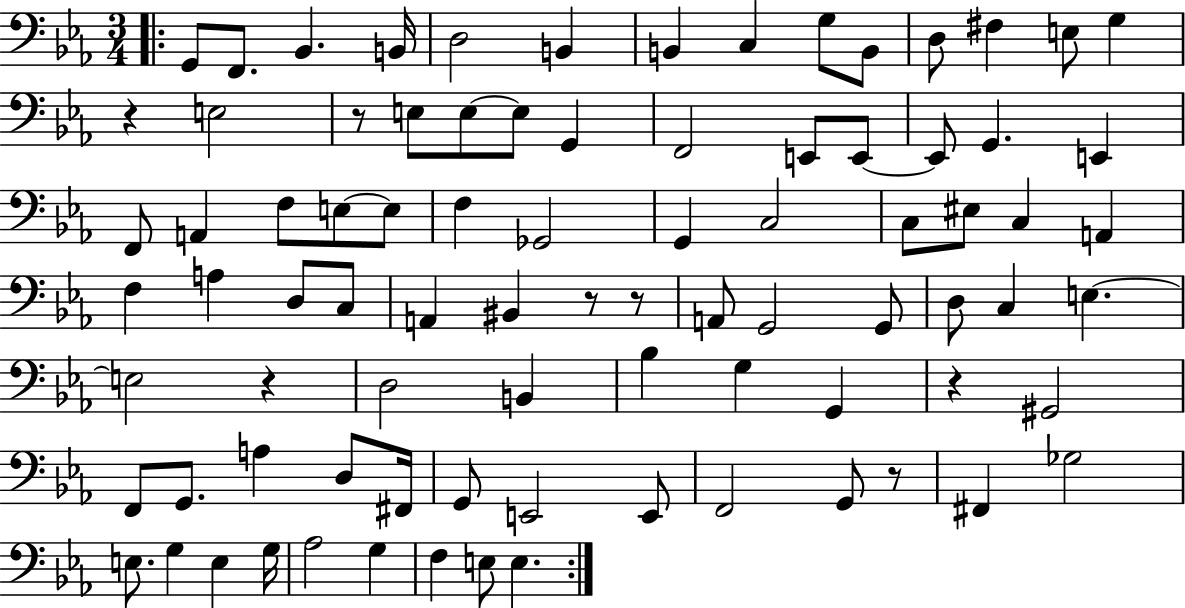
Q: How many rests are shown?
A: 7